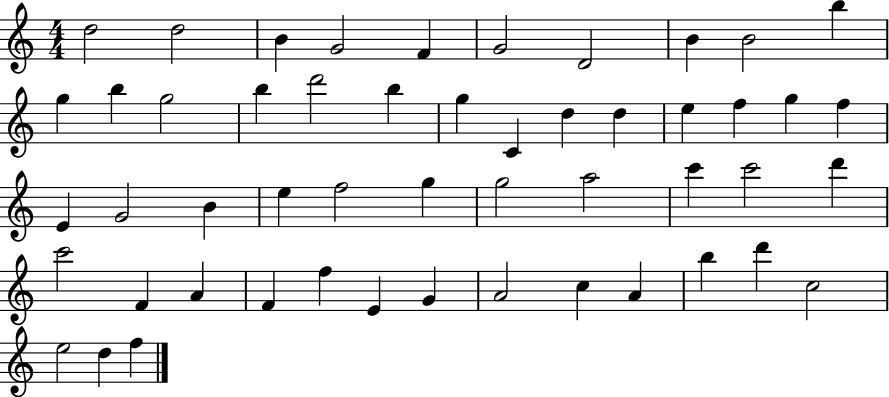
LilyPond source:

{
  \clef treble
  \numericTimeSignature
  \time 4/4
  \key c \major
  d''2 d''2 | b'4 g'2 f'4 | g'2 d'2 | b'4 b'2 b''4 | \break g''4 b''4 g''2 | b''4 d'''2 b''4 | g''4 c'4 d''4 d''4 | e''4 f''4 g''4 f''4 | \break e'4 g'2 b'4 | e''4 f''2 g''4 | g''2 a''2 | c'''4 c'''2 d'''4 | \break c'''2 f'4 a'4 | f'4 f''4 e'4 g'4 | a'2 c''4 a'4 | b''4 d'''4 c''2 | \break e''2 d''4 f''4 | \bar "|."
}